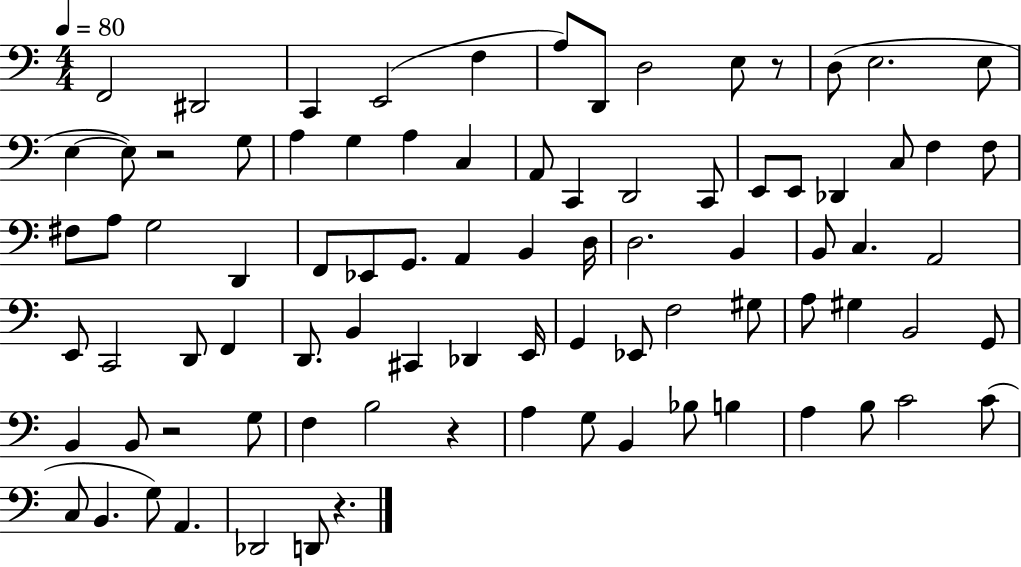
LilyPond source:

{
  \clef bass
  \numericTimeSignature
  \time 4/4
  \key c \major
  \tempo 4 = 80
  f,2 dis,2 | c,4 e,2( f4 | a8) d,8 d2 e8 r8 | d8( e2. e8 | \break e4~ e8) r2 g8 | a4 g4 a4 c4 | a,8 c,4 d,2 c,8 | e,8 e,8 des,4 c8 f4 f8 | \break fis8 a8 g2 d,4 | f,8 ees,8 g,8. a,4 b,4 d16 | d2. b,4 | b,8 c4. a,2 | \break e,8 c,2 d,8 f,4 | d,8. b,4 cis,4 des,4 e,16 | g,4 ees,8 f2 gis8 | a8 gis4 b,2 g,8 | \break b,4 b,8 r2 g8 | f4 b2 r4 | a4 g8 b,4 bes8 b4 | a4 b8 c'2 c'8( | \break c8 b,4. g8) a,4. | des,2 d,8 r4. | \bar "|."
}